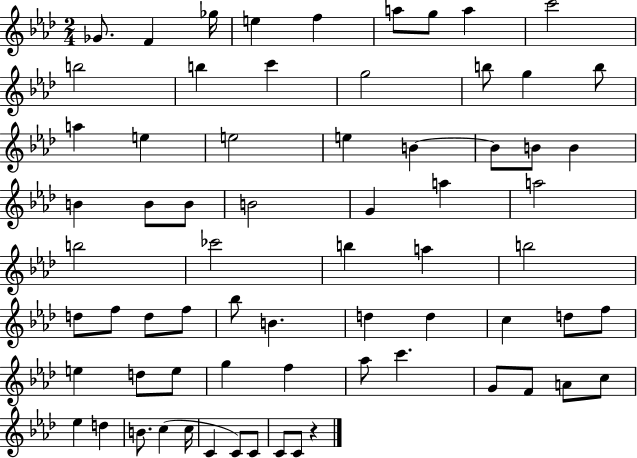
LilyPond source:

{
  \clef treble
  \numericTimeSignature
  \time 2/4
  \key aes \major
  ges'8. f'4 ges''16 | e''4 f''4 | a''8 g''8 a''4 | c'''2 | \break b''2 | b''4 c'''4 | g''2 | b''8 g''4 b''8 | \break a''4 e''4 | e''2 | e''4 b'4~ | b'8 b'8 b'4 | \break b'4 b'8 b'8 | b'2 | g'4 a''4 | a''2 | \break b''2 | ces'''2 | b''4 a''4 | b''2 | \break d''8 f''8 d''8 f''8 | bes''8 b'4. | d''4 d''4 | c''4 d''8 f''8 | \break e''4 d''8 e''8 | g''4 f''4 | aes''8 c'''4. | g'8 f'8 a'8 c''8 | \break ees''4 d''4 | b'8. c''4( c''16 | c'4 c'8) c'8 | c'8 c'8 r4 | \break \bar "|."
}